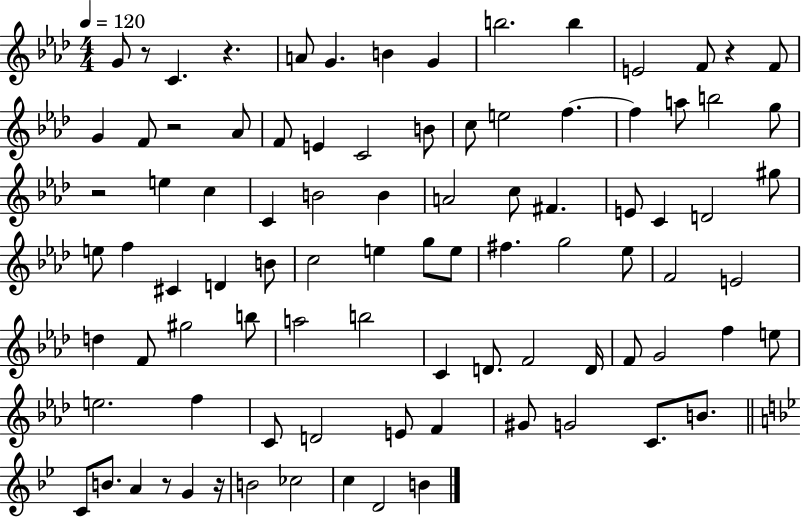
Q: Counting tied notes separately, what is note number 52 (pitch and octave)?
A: D5